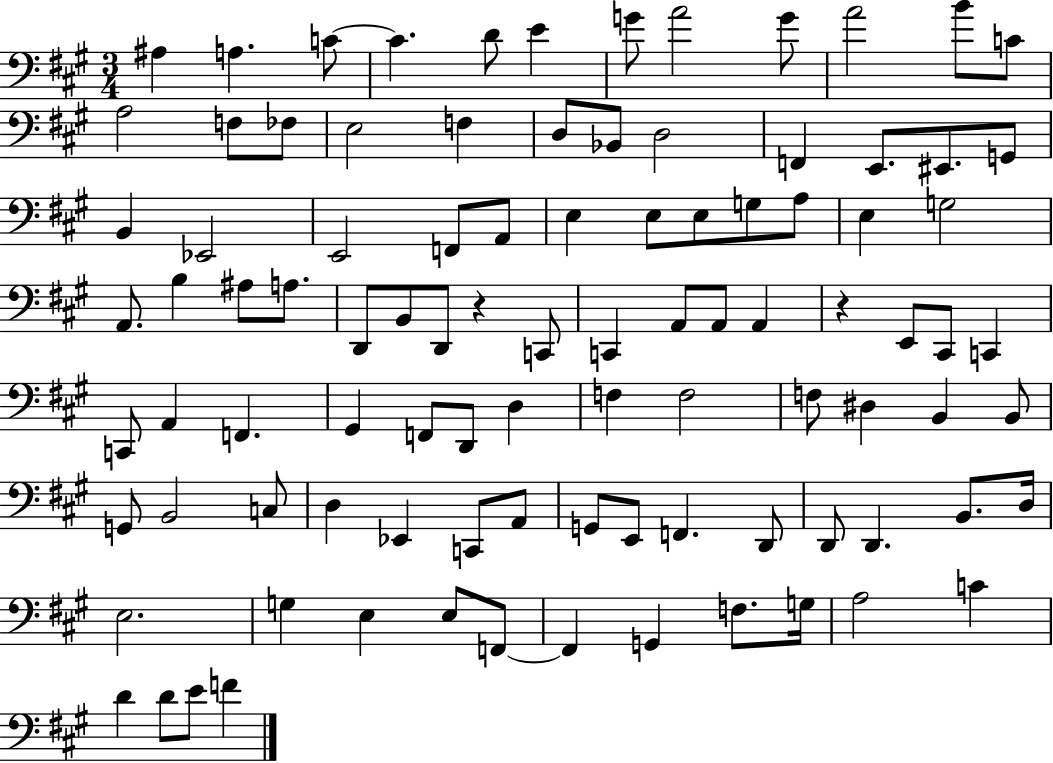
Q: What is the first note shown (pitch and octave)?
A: A#3